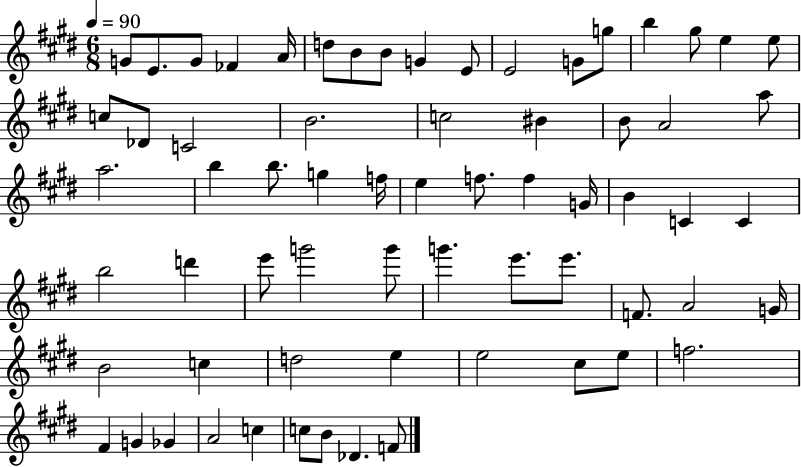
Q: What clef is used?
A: treble